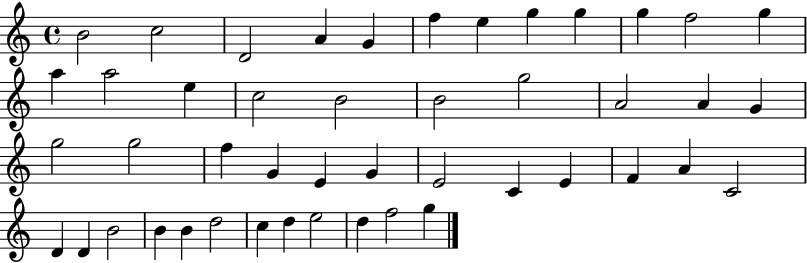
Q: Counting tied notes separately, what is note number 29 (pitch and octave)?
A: E4